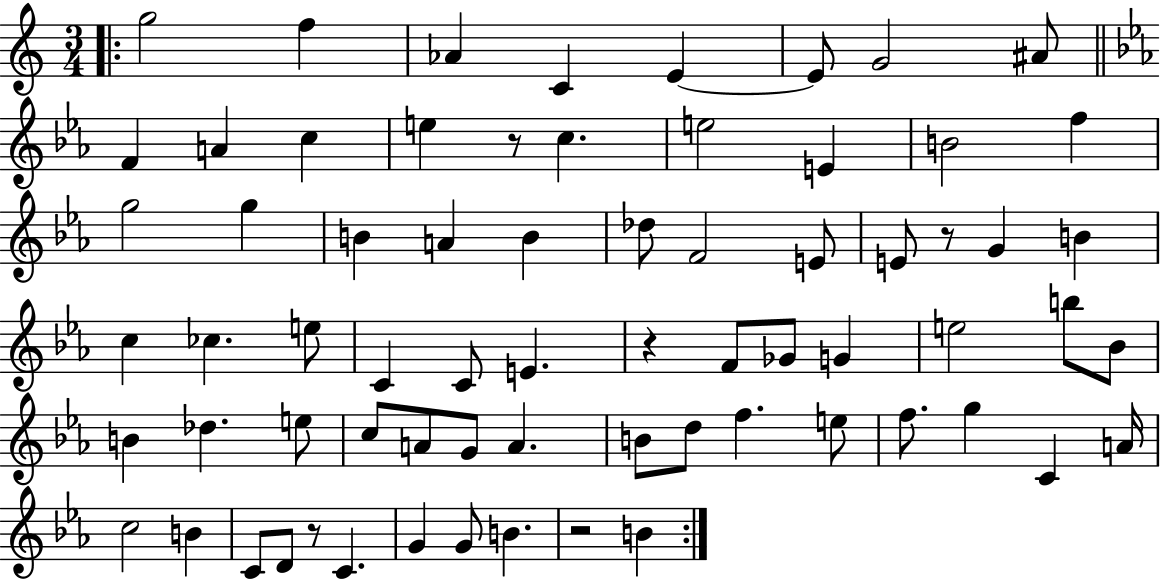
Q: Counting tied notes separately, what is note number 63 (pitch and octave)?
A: B4